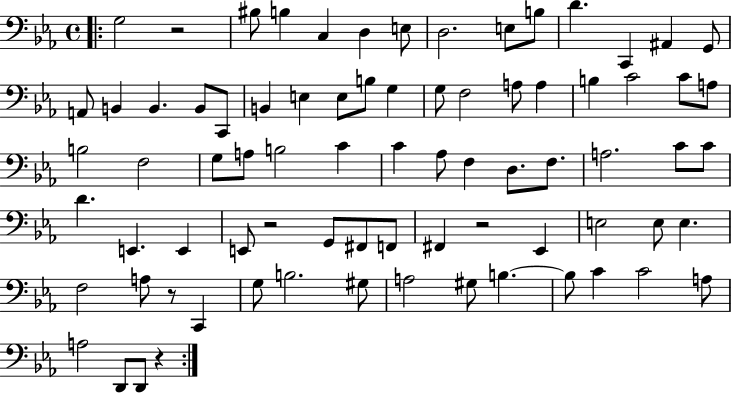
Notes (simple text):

G3/h R/h B#3/e B3/q C3/q D3/q E3/e D3/h. E3/e B3/e D4/q. C2/q A#2/q G2/e A2/e B2/q B2/q. B2/e C2/e B2/q E3/q E3/e B3/e G3/q G3/e F3/h A3/e A3/q B3/q C4/h C4/e A3/e B3/h F3/h G3/e A3/e B3/h C4/q C4/q Ab3/e F3/q D3/e. F3/e. A3/h. C4/e C4/e D4/q. E2/q. E2/q E2/e R/h G2/e F#2/e F2/e F#2/q R/h Eb2/q E3/h E3/e E3/q. F3/h A3/e R/e C2/q G3/e B3/h. G#3/e A3/h G#3/e B3/q. B3/e C4/q C4/h A3/e A3/h D2/e D2/e R/q